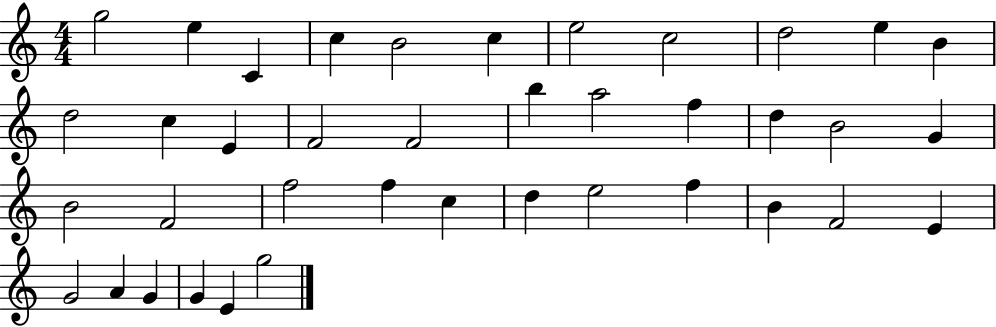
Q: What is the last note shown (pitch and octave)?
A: G5